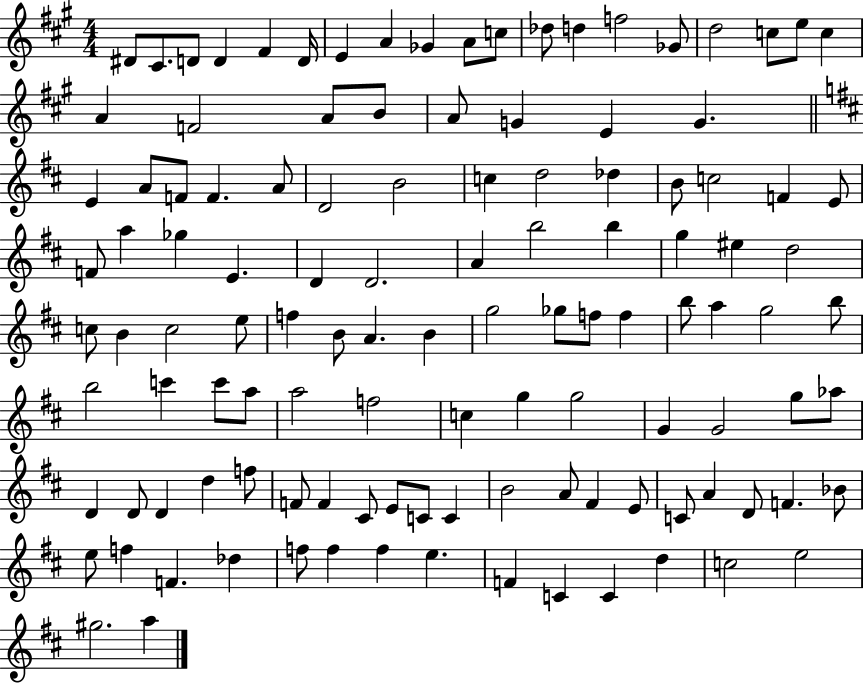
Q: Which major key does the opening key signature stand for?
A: A major